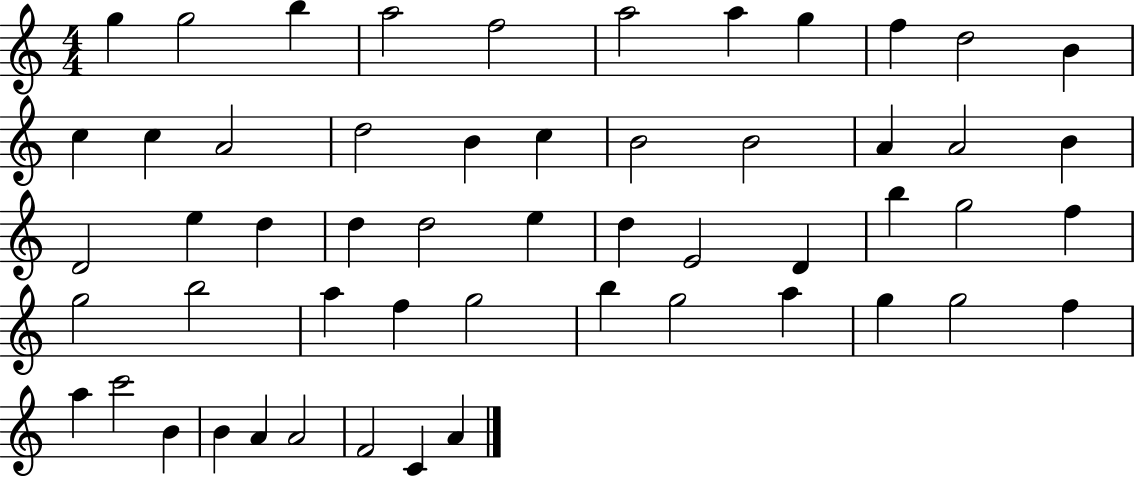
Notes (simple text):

G5/q G5/h B5/q A5/h F5/h A5/h A5/q G5/q F5/q D5/h B4/q C5/q C5/q A4/h D5/h B4/q C5/q B4/h B4/h A4/q A4/h B4/q D4/h E5/q D5/q D5/q D5/h E5/q D5/q E4/h D4/q B5/q G5/h F5/q G5/h B5/h A5/q F5/q G5/h B5/q G5/h A5/q G5/q G5/h F5/q A5/q C6/h B4/q B4/q A4/q A4/h F4/h C4/q A4/q